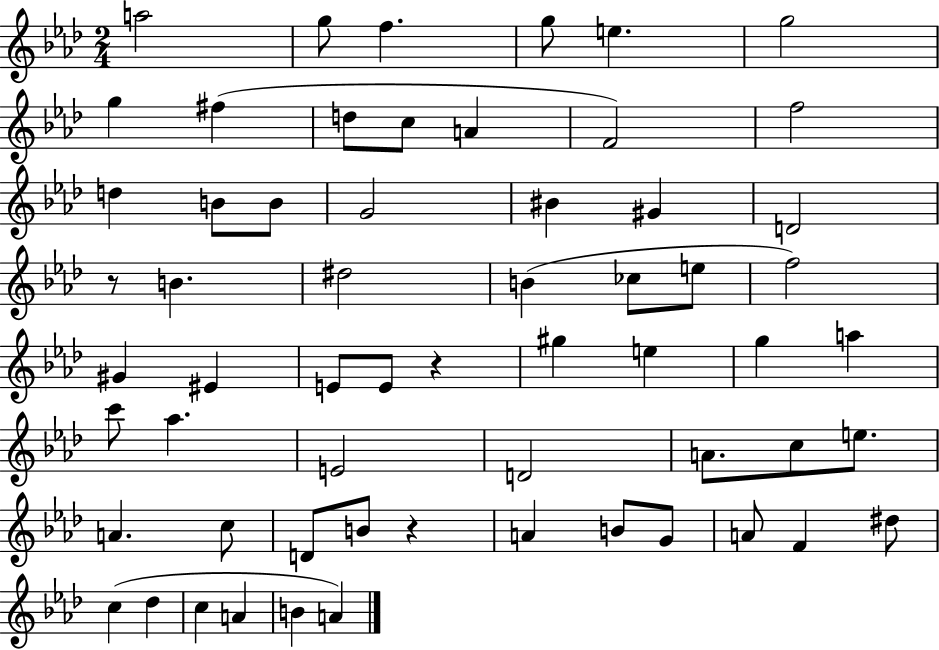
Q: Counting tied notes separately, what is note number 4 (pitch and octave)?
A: G5